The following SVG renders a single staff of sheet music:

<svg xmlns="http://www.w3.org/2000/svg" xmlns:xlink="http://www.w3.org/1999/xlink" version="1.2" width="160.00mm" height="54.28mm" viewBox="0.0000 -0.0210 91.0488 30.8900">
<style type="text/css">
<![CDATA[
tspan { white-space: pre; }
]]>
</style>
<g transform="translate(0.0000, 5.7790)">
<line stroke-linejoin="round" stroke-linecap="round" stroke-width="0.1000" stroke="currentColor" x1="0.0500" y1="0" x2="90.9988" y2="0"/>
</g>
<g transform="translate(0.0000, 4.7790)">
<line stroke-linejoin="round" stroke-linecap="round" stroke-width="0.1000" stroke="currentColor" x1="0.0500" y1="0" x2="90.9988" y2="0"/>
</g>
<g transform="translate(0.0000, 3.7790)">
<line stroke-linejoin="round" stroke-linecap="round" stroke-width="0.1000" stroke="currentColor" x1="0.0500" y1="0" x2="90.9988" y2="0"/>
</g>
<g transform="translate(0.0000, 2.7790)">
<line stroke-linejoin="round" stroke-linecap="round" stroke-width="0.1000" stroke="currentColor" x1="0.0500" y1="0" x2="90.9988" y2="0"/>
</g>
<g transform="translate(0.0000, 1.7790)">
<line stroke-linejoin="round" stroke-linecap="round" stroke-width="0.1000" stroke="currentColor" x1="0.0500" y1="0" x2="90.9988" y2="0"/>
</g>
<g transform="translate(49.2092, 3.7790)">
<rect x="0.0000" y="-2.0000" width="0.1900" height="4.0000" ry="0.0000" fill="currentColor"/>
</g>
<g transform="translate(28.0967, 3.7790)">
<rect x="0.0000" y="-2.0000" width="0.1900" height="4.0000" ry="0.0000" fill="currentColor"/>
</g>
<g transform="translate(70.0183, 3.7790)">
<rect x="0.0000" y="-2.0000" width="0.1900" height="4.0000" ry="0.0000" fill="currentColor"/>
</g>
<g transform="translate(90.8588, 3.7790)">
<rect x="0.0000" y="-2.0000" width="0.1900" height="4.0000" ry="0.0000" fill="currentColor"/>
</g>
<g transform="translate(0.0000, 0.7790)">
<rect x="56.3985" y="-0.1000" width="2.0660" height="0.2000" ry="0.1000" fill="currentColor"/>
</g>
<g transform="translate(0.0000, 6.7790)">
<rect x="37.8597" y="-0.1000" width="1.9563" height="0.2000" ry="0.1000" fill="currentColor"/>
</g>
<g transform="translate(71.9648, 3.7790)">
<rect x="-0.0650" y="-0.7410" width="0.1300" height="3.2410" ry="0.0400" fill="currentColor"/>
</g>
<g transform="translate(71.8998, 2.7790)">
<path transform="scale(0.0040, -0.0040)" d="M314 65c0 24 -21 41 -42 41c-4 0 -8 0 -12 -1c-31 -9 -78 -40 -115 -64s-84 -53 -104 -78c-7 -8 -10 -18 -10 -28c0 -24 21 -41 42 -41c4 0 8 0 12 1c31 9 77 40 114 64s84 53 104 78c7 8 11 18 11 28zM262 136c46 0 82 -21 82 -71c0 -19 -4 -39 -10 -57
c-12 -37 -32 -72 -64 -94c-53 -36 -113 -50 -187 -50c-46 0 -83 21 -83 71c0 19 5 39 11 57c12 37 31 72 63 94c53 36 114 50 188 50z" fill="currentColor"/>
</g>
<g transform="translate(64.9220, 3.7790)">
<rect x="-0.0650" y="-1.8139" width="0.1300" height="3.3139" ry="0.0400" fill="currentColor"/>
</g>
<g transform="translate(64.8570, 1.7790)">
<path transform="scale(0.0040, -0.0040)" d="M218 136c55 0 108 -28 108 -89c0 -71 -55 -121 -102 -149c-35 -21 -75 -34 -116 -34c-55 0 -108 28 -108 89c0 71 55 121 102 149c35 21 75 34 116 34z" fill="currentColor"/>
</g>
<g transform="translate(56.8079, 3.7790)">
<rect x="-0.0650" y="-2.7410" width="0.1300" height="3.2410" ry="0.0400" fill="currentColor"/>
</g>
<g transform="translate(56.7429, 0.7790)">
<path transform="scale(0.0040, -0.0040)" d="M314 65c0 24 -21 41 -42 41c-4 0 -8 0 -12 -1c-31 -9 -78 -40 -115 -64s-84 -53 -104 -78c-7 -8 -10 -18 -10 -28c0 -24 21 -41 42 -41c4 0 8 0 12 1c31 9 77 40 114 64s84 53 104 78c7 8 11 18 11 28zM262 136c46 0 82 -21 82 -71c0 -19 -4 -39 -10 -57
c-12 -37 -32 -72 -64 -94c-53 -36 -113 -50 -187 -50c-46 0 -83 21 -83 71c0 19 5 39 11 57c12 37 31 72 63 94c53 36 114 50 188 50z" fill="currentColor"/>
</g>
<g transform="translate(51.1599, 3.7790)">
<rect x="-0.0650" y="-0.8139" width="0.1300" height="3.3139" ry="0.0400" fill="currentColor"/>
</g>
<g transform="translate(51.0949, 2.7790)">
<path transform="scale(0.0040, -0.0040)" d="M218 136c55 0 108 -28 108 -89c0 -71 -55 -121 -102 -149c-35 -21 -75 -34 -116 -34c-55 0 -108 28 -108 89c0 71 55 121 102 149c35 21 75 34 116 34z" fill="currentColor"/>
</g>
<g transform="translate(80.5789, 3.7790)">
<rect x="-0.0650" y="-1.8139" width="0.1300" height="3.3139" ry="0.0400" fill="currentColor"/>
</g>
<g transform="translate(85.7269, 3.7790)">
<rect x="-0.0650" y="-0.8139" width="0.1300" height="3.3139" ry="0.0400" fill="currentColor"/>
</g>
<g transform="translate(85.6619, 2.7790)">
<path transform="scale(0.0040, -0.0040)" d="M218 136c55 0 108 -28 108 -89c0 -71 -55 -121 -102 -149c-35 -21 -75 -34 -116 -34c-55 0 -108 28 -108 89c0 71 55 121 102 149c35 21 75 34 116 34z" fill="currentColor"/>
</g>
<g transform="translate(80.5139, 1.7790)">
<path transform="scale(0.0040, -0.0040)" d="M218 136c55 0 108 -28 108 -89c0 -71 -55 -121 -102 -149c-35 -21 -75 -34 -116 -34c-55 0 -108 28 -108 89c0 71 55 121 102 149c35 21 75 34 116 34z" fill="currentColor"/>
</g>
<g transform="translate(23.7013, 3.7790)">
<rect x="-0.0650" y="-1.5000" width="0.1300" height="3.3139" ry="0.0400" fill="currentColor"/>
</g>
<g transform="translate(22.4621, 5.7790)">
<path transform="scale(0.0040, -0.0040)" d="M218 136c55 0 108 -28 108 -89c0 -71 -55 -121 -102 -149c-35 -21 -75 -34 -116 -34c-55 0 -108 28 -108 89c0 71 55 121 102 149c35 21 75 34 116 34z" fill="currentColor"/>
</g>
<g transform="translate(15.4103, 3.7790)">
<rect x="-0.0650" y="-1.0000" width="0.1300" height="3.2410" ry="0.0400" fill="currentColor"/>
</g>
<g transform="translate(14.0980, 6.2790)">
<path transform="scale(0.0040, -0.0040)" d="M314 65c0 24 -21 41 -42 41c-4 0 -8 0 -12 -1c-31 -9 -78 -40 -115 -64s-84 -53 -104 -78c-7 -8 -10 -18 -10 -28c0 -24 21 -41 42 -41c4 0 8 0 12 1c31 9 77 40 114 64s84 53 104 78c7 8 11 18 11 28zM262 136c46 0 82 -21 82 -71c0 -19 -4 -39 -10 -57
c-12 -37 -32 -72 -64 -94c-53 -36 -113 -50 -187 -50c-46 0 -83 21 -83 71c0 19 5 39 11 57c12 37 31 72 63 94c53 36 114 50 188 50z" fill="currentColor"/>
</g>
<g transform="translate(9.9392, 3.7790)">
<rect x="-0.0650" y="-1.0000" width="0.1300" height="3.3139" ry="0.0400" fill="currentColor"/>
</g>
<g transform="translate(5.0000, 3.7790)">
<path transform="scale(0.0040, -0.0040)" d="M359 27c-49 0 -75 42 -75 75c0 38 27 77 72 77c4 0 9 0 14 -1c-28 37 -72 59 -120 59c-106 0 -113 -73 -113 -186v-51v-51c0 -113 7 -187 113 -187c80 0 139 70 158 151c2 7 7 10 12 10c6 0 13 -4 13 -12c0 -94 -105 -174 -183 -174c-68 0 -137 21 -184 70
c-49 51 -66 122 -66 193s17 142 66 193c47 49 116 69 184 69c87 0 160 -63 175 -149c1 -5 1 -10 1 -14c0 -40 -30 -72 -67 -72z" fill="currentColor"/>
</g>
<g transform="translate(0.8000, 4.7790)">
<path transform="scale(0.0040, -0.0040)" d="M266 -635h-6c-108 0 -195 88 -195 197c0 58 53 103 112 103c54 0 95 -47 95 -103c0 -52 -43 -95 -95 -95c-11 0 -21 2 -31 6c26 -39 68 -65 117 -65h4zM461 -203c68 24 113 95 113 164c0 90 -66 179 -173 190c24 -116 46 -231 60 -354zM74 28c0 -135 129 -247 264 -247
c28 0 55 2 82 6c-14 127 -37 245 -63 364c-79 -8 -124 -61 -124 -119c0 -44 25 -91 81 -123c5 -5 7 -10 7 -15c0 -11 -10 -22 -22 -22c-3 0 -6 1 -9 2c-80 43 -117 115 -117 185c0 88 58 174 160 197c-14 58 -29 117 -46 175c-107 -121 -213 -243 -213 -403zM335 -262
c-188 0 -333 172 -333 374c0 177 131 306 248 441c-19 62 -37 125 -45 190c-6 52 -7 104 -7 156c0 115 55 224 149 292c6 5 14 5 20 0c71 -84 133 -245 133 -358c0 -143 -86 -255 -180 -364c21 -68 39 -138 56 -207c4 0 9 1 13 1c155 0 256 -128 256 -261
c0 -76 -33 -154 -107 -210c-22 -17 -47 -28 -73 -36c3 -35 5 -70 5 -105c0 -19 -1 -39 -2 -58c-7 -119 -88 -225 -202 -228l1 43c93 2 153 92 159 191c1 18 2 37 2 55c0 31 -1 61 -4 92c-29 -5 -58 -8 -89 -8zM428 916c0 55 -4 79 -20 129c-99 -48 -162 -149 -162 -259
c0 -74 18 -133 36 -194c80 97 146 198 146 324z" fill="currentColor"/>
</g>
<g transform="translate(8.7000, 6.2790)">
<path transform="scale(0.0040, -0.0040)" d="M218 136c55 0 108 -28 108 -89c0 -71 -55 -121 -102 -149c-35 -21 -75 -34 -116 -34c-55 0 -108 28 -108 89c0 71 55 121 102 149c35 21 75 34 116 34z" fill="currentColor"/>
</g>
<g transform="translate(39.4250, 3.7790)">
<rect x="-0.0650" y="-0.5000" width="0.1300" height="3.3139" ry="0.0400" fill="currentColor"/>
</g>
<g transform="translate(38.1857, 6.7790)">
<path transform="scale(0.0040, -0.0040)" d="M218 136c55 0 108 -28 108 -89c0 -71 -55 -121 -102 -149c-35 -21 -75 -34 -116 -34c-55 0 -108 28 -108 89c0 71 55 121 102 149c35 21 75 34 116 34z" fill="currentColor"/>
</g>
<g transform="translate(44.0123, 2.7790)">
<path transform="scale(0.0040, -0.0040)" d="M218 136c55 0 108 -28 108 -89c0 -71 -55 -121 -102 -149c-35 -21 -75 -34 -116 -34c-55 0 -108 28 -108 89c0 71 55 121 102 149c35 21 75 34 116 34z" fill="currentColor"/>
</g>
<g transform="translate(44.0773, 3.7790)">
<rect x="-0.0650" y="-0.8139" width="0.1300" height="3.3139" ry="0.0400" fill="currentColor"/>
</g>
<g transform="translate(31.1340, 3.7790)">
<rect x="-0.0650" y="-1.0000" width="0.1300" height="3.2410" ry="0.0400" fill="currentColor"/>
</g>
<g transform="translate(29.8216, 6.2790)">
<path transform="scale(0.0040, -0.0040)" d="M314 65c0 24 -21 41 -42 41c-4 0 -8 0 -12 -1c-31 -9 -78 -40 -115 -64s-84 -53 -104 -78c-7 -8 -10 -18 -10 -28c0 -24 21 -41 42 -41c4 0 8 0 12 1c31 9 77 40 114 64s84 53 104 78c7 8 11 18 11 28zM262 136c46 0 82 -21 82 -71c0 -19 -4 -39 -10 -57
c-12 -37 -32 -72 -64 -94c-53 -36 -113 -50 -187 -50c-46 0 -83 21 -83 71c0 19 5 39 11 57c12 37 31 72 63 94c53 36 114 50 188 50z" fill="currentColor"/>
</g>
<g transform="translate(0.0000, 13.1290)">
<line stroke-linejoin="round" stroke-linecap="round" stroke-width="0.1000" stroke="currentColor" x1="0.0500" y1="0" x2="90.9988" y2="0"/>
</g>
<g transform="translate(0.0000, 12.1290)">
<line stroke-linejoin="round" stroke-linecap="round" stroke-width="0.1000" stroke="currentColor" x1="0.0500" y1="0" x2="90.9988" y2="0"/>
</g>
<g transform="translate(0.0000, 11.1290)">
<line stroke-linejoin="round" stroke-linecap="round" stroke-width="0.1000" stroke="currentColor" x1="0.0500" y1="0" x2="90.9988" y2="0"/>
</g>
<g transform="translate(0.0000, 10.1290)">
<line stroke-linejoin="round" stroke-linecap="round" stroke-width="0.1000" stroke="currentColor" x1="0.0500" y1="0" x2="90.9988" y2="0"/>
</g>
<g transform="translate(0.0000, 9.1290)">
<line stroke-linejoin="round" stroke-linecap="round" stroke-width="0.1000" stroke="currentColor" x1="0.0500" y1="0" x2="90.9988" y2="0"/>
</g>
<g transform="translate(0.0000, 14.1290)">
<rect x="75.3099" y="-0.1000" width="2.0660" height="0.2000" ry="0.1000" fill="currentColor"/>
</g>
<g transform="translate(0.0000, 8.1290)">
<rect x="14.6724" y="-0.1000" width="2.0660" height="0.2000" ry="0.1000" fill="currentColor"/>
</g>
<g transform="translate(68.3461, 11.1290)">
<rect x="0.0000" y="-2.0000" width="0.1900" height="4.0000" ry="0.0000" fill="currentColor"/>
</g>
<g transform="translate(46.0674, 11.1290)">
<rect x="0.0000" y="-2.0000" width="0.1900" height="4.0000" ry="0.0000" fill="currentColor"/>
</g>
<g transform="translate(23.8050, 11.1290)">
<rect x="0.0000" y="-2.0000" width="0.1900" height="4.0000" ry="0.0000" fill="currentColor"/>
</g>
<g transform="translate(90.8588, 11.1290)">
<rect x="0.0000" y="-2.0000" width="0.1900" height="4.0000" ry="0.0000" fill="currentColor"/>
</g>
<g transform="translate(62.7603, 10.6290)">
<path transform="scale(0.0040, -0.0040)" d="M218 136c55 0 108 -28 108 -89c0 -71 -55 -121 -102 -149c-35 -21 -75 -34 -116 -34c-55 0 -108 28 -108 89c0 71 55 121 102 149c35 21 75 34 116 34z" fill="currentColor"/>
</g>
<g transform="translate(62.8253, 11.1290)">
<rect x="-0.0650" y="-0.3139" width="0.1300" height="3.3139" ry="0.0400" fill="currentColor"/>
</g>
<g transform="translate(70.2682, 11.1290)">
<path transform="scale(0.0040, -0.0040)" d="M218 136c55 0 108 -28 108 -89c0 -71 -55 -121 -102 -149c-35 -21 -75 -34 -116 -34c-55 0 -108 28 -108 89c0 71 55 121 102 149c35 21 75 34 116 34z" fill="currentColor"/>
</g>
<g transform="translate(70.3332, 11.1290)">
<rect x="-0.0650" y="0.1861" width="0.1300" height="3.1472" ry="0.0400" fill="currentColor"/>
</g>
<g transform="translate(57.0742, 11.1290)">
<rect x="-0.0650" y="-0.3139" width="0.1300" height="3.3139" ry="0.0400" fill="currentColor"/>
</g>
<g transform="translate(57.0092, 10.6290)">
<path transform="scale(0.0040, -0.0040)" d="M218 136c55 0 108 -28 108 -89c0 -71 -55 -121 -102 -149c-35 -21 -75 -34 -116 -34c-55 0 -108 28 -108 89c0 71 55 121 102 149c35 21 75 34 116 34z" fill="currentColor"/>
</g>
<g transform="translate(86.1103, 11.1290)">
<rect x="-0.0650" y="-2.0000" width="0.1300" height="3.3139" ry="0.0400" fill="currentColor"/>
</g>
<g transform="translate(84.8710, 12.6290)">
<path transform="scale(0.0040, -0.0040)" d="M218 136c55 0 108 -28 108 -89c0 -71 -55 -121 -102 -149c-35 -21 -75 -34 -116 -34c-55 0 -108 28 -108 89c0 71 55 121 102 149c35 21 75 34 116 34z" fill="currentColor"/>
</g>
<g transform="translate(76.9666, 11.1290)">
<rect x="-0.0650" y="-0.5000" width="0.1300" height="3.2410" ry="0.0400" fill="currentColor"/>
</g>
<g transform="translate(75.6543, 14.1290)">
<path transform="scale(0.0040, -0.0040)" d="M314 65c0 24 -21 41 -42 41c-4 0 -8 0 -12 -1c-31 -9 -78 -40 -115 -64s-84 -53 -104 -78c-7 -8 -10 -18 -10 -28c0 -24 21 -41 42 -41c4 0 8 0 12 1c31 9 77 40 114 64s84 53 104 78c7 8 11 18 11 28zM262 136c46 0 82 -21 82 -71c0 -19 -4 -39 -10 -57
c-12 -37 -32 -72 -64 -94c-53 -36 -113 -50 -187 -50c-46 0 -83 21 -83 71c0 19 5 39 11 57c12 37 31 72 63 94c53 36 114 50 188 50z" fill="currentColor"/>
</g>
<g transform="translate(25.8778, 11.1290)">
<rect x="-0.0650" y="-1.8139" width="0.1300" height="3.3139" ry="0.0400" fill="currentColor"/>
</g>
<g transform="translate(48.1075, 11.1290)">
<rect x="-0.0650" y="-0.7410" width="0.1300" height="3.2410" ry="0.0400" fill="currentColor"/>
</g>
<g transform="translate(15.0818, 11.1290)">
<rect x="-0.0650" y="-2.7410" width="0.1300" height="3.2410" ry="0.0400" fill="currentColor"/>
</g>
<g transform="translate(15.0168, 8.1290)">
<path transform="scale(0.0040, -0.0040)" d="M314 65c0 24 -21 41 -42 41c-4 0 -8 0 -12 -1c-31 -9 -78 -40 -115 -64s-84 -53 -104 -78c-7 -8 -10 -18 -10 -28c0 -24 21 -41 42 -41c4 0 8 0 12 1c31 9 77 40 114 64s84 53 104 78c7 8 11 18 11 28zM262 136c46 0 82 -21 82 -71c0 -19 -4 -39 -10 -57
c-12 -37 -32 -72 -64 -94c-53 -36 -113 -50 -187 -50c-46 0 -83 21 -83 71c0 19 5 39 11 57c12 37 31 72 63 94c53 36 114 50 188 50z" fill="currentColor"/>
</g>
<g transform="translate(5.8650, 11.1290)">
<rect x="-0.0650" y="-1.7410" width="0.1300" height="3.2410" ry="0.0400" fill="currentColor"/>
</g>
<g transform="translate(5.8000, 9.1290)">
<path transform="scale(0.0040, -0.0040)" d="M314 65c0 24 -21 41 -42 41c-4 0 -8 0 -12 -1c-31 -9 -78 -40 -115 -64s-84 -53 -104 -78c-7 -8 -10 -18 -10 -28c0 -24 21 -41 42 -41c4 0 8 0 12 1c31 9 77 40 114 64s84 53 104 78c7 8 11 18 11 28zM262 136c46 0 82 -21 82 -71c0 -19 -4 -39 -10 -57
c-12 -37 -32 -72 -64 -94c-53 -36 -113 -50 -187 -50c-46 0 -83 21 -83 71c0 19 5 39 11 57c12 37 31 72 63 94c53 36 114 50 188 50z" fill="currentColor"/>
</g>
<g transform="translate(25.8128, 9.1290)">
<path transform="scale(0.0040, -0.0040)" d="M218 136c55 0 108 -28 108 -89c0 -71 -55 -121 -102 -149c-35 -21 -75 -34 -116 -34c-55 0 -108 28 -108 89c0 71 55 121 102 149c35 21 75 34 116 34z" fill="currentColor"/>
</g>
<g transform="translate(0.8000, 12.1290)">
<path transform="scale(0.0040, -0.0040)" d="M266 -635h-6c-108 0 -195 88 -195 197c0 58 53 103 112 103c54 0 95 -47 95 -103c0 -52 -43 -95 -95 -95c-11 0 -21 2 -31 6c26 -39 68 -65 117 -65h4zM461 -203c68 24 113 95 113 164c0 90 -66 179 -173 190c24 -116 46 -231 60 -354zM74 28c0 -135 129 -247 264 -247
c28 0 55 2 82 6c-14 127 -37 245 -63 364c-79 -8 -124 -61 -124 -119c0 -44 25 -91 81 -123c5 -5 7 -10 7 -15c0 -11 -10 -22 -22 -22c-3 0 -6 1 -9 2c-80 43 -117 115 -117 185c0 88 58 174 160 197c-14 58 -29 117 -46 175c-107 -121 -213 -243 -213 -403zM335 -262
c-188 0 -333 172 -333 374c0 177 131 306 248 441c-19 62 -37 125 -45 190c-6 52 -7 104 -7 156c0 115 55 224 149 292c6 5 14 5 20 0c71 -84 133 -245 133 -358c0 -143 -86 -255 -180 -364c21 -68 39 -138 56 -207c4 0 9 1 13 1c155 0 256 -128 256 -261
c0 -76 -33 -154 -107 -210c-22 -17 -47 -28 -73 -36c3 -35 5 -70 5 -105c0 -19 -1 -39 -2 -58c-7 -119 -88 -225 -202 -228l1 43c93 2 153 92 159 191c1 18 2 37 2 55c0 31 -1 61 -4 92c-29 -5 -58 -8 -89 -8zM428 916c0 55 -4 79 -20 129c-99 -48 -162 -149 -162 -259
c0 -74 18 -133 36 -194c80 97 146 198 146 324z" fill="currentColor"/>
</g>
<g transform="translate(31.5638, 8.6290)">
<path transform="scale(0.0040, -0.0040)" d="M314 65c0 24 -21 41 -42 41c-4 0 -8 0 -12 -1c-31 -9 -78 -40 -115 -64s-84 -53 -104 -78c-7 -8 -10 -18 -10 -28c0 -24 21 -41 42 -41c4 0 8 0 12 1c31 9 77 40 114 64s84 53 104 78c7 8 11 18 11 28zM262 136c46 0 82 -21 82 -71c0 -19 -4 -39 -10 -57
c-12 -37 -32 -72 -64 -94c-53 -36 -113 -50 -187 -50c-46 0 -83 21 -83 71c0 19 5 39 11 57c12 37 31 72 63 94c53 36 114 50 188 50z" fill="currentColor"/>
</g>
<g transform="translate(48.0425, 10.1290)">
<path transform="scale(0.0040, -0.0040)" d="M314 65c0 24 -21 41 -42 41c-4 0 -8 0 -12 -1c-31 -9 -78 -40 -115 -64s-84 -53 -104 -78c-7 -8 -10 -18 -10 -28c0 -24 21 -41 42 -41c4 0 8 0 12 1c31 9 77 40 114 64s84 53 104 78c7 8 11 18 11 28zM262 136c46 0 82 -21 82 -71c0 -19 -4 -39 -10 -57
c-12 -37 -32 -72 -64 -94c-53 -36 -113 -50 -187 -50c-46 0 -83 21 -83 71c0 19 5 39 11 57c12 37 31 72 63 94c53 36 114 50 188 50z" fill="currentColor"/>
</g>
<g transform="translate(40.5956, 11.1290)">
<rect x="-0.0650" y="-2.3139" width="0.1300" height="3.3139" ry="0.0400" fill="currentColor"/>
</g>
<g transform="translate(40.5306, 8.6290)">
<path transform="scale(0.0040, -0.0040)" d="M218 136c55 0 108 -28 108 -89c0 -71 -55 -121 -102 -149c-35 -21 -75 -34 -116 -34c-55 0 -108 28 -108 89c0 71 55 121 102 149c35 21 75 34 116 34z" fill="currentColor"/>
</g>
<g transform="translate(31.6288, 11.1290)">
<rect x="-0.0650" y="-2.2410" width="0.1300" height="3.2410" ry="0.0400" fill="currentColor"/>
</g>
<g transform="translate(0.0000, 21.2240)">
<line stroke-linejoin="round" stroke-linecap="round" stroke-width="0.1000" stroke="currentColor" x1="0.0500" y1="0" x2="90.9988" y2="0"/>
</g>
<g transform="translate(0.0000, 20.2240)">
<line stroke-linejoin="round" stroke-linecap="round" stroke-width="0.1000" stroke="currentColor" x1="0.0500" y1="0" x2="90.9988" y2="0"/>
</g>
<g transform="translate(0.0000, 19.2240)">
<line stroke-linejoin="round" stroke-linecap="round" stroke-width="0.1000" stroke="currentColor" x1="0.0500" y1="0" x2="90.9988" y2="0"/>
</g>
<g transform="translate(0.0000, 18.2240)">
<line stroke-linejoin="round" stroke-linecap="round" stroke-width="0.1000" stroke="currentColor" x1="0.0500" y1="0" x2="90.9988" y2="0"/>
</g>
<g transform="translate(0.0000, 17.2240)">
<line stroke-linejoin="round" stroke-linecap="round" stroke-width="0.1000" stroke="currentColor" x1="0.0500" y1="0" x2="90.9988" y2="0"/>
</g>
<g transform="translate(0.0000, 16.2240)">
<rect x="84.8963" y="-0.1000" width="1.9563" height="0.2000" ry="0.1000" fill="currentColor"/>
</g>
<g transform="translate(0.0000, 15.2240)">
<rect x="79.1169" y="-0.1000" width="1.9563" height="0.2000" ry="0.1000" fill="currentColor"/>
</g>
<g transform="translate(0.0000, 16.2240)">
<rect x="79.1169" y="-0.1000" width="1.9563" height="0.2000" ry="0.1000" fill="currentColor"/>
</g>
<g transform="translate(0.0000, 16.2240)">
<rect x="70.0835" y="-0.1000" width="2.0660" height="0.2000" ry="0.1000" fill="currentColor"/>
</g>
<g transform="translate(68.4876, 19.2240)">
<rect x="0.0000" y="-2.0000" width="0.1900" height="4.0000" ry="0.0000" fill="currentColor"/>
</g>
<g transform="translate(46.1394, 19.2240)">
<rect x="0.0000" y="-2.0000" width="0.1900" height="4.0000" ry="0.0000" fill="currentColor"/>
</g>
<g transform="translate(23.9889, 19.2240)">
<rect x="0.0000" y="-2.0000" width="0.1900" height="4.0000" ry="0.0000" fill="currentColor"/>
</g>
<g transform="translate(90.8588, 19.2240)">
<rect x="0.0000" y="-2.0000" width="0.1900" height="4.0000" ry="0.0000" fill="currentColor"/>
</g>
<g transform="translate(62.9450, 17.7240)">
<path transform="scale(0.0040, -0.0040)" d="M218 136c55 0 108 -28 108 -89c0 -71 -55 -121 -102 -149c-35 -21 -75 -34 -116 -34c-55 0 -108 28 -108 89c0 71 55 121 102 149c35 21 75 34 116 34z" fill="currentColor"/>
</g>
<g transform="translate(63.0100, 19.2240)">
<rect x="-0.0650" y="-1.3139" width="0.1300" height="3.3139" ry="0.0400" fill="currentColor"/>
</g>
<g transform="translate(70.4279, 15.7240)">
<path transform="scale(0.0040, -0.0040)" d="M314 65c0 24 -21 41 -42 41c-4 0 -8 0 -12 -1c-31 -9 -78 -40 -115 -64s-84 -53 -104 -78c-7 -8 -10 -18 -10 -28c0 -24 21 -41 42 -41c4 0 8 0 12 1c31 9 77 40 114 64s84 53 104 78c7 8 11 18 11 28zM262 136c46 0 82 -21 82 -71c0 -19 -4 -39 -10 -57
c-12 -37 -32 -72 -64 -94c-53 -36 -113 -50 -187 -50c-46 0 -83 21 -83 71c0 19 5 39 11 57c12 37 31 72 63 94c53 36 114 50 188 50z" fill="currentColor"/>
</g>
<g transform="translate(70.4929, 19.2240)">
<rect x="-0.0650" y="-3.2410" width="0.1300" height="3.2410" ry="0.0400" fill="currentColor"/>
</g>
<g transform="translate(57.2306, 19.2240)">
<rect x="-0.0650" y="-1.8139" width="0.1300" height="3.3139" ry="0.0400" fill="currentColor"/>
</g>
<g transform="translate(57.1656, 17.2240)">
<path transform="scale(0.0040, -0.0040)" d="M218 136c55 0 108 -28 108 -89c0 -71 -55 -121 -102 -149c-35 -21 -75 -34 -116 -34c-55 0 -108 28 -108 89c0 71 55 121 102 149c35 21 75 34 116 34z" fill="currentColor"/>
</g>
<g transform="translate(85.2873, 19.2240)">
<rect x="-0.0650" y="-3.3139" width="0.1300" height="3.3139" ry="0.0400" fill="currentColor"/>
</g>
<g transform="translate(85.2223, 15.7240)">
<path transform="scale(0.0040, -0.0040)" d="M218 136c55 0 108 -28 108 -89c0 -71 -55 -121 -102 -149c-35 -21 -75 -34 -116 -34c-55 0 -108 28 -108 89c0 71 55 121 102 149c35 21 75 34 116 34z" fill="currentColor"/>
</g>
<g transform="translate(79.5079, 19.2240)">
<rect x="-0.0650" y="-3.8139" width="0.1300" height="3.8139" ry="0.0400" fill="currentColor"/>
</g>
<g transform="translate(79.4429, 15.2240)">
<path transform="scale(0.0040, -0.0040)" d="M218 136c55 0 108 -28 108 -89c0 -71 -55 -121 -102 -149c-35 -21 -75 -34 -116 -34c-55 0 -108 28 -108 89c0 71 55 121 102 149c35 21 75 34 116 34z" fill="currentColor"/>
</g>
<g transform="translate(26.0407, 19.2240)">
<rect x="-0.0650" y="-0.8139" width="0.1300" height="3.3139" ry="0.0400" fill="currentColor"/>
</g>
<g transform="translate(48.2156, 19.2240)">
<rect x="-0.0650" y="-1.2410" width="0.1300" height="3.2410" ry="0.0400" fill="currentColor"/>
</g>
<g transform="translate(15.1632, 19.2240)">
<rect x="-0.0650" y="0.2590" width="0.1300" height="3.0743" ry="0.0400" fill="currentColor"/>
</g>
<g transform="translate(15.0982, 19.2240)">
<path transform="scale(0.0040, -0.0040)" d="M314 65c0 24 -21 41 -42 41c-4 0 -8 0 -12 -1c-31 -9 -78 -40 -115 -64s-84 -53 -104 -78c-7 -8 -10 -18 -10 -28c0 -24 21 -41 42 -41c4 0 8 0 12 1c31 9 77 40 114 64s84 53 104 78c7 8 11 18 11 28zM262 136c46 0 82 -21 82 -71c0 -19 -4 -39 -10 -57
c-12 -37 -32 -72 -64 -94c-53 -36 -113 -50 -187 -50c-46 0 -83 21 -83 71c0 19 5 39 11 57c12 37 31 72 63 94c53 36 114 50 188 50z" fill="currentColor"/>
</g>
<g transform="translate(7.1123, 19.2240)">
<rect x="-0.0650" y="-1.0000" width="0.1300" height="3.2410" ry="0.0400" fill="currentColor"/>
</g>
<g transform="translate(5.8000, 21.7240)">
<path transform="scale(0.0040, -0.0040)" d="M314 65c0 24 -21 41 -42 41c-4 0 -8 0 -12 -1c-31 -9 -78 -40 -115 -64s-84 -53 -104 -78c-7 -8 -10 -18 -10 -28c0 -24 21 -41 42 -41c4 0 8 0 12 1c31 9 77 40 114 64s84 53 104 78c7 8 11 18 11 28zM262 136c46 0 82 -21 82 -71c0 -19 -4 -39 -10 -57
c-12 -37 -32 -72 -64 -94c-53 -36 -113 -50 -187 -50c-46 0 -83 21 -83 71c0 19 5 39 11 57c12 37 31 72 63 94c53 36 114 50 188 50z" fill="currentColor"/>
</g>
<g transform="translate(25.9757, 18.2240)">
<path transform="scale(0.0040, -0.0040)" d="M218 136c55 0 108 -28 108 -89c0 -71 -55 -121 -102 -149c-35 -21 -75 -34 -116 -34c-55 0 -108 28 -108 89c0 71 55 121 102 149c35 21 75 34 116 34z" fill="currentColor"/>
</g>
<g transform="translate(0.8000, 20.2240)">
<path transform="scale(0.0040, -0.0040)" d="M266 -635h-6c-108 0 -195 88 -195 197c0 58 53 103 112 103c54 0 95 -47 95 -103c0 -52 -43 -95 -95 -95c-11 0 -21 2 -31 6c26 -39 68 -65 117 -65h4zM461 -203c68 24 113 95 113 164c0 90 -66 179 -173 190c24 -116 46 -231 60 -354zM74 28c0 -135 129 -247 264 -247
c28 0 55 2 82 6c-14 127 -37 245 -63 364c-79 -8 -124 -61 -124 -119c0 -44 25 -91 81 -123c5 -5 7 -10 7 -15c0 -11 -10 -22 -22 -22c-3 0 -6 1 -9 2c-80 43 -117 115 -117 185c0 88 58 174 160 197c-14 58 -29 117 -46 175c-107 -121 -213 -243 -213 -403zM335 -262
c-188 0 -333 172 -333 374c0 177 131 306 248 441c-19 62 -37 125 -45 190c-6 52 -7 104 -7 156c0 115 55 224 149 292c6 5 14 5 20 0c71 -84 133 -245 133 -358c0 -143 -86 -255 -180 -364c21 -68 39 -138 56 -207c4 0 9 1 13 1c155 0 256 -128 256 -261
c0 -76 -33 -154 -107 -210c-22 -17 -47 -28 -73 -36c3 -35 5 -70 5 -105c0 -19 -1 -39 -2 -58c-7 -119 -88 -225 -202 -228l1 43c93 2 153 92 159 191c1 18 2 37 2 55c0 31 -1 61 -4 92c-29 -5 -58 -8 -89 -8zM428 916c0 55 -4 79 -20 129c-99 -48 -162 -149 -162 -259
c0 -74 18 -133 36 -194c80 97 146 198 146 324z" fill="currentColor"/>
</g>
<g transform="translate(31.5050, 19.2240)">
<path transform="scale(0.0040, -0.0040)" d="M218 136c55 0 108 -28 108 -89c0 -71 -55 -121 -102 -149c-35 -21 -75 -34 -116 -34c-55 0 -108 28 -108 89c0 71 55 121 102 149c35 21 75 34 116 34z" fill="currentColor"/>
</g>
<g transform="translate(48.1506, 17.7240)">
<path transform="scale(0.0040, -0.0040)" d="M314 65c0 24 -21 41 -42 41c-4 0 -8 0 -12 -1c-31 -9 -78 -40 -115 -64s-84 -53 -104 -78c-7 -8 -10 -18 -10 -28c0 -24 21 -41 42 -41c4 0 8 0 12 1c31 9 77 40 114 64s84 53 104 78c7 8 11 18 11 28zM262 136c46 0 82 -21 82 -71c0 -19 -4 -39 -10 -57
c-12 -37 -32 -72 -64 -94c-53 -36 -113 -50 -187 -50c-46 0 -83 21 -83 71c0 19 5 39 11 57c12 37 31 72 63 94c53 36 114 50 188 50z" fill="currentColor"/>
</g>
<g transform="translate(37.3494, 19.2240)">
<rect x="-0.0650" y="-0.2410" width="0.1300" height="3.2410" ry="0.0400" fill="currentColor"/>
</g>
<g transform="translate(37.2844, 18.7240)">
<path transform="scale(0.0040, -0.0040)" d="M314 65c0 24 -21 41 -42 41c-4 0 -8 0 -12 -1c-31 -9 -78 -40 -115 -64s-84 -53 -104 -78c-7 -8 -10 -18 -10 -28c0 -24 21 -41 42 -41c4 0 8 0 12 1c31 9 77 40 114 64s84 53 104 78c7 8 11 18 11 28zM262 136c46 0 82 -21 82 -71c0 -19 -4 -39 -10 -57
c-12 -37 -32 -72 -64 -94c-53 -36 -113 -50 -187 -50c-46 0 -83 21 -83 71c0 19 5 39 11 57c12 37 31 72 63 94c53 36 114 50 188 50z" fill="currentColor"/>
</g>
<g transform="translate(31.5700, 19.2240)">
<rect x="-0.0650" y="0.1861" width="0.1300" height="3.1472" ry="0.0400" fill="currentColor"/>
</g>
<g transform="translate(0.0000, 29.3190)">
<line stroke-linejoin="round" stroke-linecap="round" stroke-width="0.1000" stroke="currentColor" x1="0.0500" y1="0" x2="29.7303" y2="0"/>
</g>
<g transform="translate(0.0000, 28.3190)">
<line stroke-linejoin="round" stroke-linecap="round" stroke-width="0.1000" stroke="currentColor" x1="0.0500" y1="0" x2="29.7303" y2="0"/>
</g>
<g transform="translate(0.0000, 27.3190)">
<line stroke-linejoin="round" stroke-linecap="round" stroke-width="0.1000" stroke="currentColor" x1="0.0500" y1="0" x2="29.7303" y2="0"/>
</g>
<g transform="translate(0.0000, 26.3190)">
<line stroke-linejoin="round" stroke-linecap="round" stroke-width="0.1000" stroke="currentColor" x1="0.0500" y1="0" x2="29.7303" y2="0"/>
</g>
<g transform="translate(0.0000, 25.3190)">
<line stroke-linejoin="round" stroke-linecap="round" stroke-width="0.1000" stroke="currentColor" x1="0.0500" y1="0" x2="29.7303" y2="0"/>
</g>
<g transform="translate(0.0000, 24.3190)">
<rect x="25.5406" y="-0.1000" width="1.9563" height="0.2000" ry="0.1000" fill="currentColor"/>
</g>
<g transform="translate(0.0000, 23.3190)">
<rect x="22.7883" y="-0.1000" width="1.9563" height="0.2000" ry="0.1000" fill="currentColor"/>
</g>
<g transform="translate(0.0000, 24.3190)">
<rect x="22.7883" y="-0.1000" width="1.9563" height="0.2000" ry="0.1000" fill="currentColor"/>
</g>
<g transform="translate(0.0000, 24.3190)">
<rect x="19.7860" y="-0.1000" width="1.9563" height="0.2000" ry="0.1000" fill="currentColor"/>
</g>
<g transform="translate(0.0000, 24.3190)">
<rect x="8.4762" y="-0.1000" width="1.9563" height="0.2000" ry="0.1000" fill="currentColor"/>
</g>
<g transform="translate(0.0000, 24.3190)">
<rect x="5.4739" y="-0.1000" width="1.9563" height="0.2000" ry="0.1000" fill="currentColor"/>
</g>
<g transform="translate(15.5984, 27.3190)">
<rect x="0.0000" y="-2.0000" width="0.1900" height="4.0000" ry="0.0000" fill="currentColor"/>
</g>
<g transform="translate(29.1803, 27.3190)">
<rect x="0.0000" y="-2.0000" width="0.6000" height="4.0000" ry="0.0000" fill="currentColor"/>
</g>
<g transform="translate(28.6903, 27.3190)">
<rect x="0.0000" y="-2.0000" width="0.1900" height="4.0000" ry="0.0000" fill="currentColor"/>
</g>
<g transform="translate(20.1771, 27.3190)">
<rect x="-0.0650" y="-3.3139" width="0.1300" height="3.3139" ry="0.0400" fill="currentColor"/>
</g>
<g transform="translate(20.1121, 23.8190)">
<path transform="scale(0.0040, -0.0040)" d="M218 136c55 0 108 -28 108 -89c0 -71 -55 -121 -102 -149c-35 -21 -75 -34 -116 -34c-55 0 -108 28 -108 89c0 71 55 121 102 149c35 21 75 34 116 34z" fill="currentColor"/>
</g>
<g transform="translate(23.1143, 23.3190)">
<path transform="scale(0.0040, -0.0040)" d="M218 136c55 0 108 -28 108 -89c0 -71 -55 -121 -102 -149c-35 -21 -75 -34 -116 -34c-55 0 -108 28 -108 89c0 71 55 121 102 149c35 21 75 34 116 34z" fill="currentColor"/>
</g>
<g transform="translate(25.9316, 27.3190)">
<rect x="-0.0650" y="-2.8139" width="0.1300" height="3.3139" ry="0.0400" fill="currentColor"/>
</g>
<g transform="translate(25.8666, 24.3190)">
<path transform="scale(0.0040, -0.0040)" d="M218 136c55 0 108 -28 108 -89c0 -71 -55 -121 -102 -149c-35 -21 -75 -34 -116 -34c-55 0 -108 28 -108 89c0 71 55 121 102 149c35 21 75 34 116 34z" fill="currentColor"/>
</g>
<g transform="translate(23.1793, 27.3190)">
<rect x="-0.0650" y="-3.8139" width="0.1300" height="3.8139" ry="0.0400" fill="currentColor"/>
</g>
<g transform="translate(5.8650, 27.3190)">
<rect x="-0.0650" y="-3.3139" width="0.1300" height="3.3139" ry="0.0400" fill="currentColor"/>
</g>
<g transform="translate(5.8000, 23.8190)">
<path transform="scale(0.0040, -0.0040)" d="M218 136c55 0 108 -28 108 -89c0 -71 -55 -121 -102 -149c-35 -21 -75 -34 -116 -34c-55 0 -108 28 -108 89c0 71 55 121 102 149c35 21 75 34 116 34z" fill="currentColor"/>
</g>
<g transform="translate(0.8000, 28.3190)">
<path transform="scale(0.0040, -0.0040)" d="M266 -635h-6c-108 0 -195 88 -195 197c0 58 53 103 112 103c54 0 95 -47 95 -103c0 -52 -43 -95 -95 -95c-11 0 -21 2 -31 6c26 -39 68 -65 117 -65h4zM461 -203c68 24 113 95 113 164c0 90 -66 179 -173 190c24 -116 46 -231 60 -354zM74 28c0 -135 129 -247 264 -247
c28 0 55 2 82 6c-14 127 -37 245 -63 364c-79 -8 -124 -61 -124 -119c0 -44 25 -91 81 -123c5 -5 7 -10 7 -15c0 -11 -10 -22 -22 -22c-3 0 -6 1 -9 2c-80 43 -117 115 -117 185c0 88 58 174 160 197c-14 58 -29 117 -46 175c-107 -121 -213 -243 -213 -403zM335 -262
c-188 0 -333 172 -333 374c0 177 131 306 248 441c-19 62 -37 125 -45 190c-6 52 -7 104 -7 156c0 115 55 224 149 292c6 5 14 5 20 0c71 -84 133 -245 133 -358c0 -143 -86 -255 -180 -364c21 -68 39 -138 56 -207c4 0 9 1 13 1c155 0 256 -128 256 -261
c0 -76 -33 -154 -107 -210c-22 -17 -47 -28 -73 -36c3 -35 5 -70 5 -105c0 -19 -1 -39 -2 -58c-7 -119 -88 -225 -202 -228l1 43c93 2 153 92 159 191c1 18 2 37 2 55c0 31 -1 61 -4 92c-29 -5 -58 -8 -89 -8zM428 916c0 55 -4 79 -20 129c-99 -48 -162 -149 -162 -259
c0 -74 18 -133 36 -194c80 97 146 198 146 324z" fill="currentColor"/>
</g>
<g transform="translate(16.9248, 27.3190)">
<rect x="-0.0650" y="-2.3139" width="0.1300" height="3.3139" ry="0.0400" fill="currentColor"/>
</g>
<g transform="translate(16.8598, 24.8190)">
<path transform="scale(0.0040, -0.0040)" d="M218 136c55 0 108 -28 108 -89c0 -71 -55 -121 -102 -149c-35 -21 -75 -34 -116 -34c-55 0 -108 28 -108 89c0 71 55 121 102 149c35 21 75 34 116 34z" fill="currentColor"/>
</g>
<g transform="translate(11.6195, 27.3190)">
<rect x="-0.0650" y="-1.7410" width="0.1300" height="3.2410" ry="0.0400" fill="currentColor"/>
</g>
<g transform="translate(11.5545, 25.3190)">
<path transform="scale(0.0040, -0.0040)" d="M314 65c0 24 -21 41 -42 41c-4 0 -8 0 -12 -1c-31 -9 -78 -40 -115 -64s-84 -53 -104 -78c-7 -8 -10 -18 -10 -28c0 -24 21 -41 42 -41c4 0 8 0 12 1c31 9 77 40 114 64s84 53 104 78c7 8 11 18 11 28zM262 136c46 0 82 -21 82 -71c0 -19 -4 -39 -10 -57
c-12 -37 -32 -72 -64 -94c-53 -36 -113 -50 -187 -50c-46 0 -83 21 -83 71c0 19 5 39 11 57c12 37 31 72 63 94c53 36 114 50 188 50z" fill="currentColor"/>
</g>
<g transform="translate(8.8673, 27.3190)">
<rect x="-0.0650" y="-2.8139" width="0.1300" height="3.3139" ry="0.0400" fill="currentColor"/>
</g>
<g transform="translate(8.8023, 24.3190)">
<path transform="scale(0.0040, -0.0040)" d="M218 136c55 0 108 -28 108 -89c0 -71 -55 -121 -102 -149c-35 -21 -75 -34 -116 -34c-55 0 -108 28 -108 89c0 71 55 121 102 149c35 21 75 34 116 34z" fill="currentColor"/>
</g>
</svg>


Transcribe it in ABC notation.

X:1
T:
M:C
L:1/8
K:C
D2 D4 E2 | D4 C2 d2 | d2 a4 f2 | d4 f2 d2 |
f4 a4 | f2 g4 g2 | d4 c2 c2 | B2 C4 F2 |
D4 B4 | d2 B2 c4 | e4 f2 e2 | b4 c'2 b2 |
b2 a2 f4 | g2 b2 c'2 a2 |]